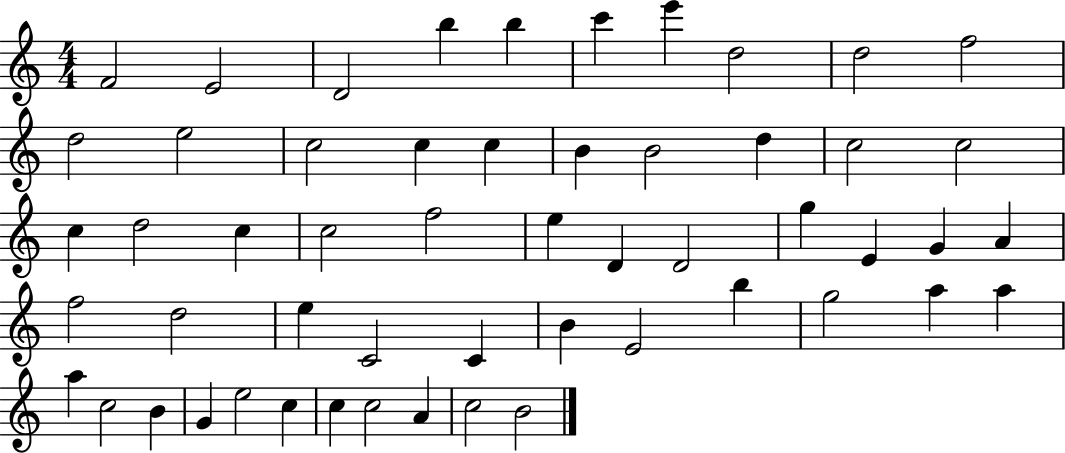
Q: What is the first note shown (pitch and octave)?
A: F4